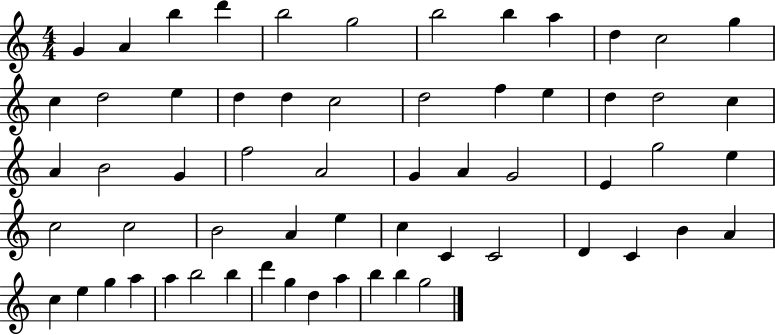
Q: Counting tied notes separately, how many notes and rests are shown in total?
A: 61